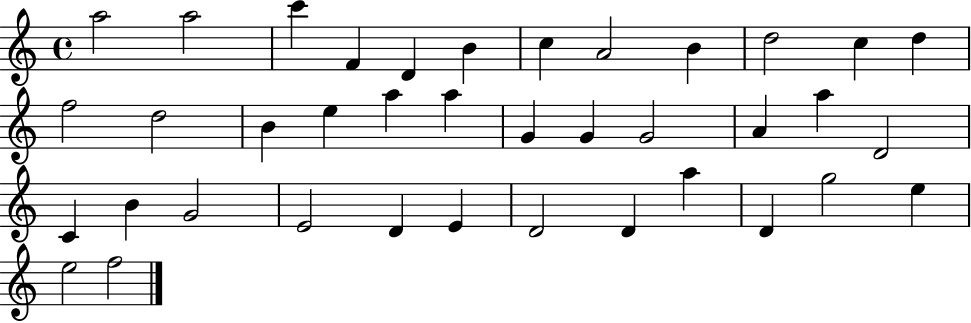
{
  \clef treble
  \time 4/4
  \defaultTimeSignature
  \key c \major
  a''2 a''2 | c'''4 f'4 d'4 b'4 | c''4 a'2 b'4 | d''2 c''4 d''4 | \break f''2 d''2 | b'4 e''4 a''4 a''4 | g'4 g'4 g'2 | a'4 a''4 d'2 | \break c'4 b'4 g'2 | e'2 d'4 e'4 | d'2 d'4 a''4 | d'4 g''2 e''4 | \break e''2 f''2 | \bar "|."
}